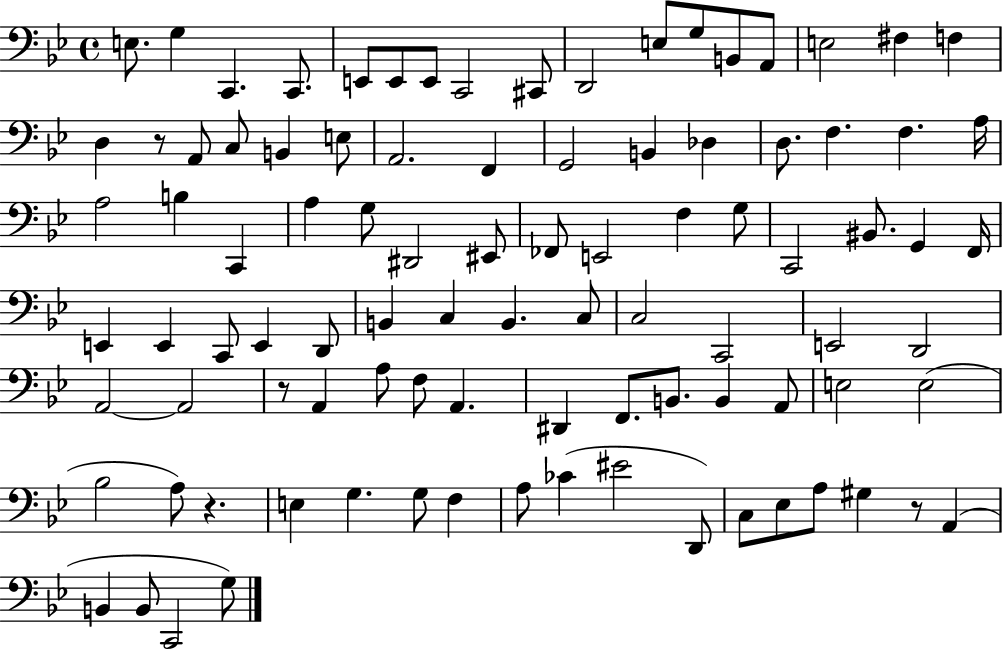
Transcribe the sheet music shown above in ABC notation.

X:1
T:
M:C
L:1/8
K:Bb clef=bass
=E,3/2 G,2 C,,3 C,,3/2 | =E,, =E,, =E,, C,,4 ^C,, | D,,4 =E, G, =B,, A,, | =E,4 ^F,2 =F,2 |
D,2 z A,, C, =B,,2 =E, | A,,6 F,,2 | G,,4 =B,,2 _D,2 | D,3/2 F,3 F,3 A,/2 |
A,4 =B,2 C,,2 | A,2 G, ^D,,4 ^E,, | _F,, =E,,4 =F,2 G, | C,,4 ^B,,3/2 G,,2 F,,/2 |
=E,,2 =E,,2 C,, =E,,2 D,, | =B,,2 C,2 =B,,3 C, | C,4 C,,4 | =E,,4 D,,4 |
A,,4- A,,4 | z A,,2 A, F, A,,3 | ^D,,2 F,,3/2 =B,,3/2 =B,,2 A,, | =E,4 (=E,4 |
B,4 A,) z3 | =E,2 G,3 G, F,2 | A, (_C2 ^E4 D,,) | C, E, A, ^G,2 z (A,,2 |
=B,,2 =B,, C,,4 G,) |]